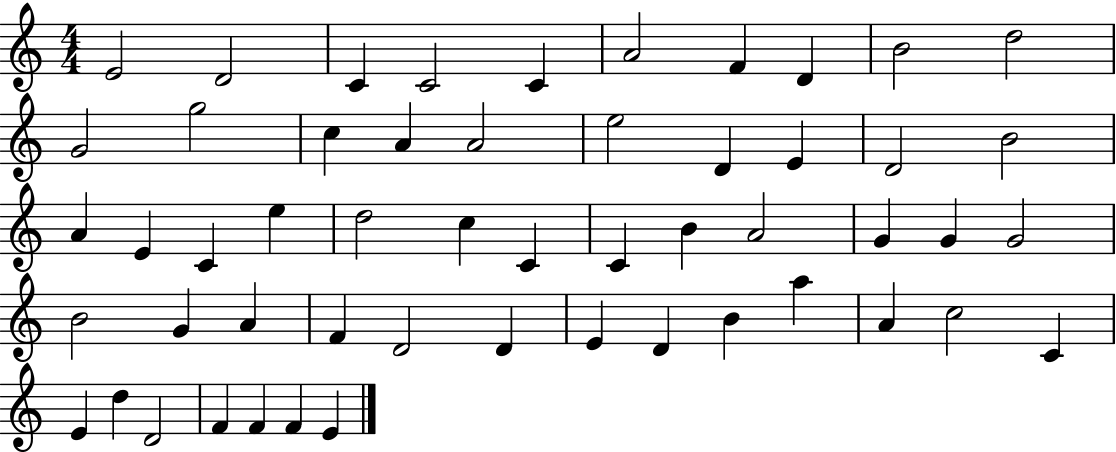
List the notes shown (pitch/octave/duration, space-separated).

E4/h D4/h C4/q C4/h C4/q A4/h F4/q D4/q B4/h D5/h G4/h G5/h C5/q A4/q A4/h E5/h D4/q E4/q D4/h B4/h A4/q E4/q C4/q E5/q D5/h C5/q C4/q C4/q B4/q A4/h G4/q G4/q G4/h B4/h G4/q A4/q F4/q D4/h D4/q E4/q D4/q B4/q A5/q A4/q C5/h C4/q E4/q D5/q D4/h F4/q F4/q F4/q E4/q